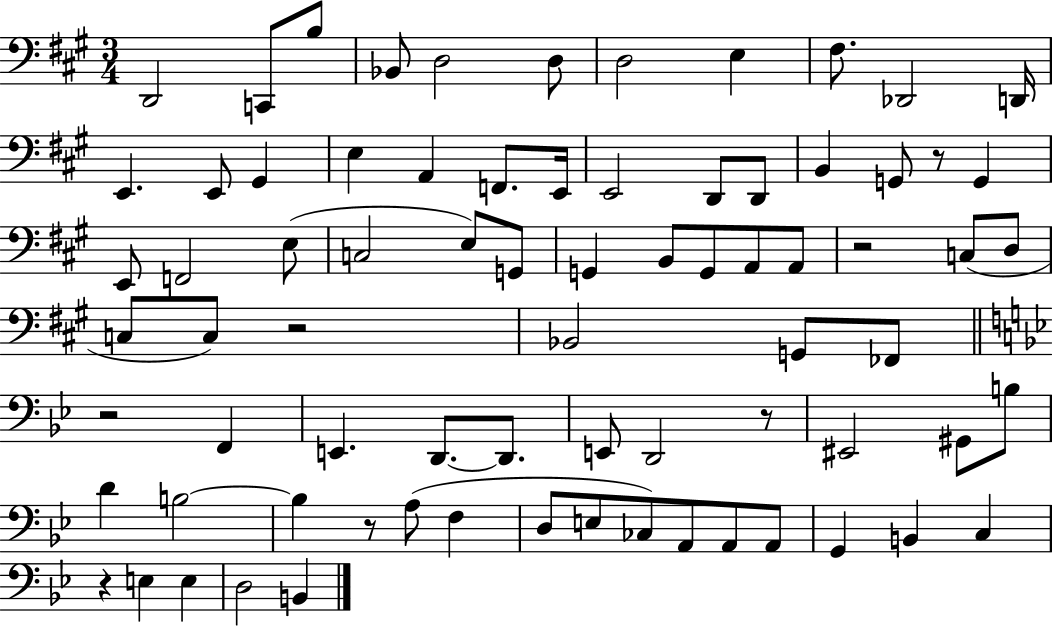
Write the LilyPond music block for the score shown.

{
  \clef bass
  \numericTimeSignature
  \time 3/4
  \key a \major
  d,2 c,8 b8 | bes,8 d2 d8 | d2 e4 | fis8. des,2 d,16 | \break e,4. e,8 gis,4 | e4 a,4 f,8. e,16 | e,2 d,8 d,8 | b,4 g,8 r8 g,4 | \break e,8 f,2 e8( | c2 e8) g,8 | g,4 b,8 g,8 a,8 a,8 | r2 c8( d8 | \break c8 c8) r2 | bes,2 g,8 fes,8 | \bar "||" \break \key bes \major r2 f,4 | e,4. d,8.~ d,8. | e,8 d,2 r8 | eis,2 gis,8 b8 | \break d'4 b2~ | b4 r8 a8( f4 | d8 e8 ces8) a,8 a,8 a,8 | g,4 b,4 c4 | \break r4 e4 e4 | d2 b,4 | \bar "|."
}